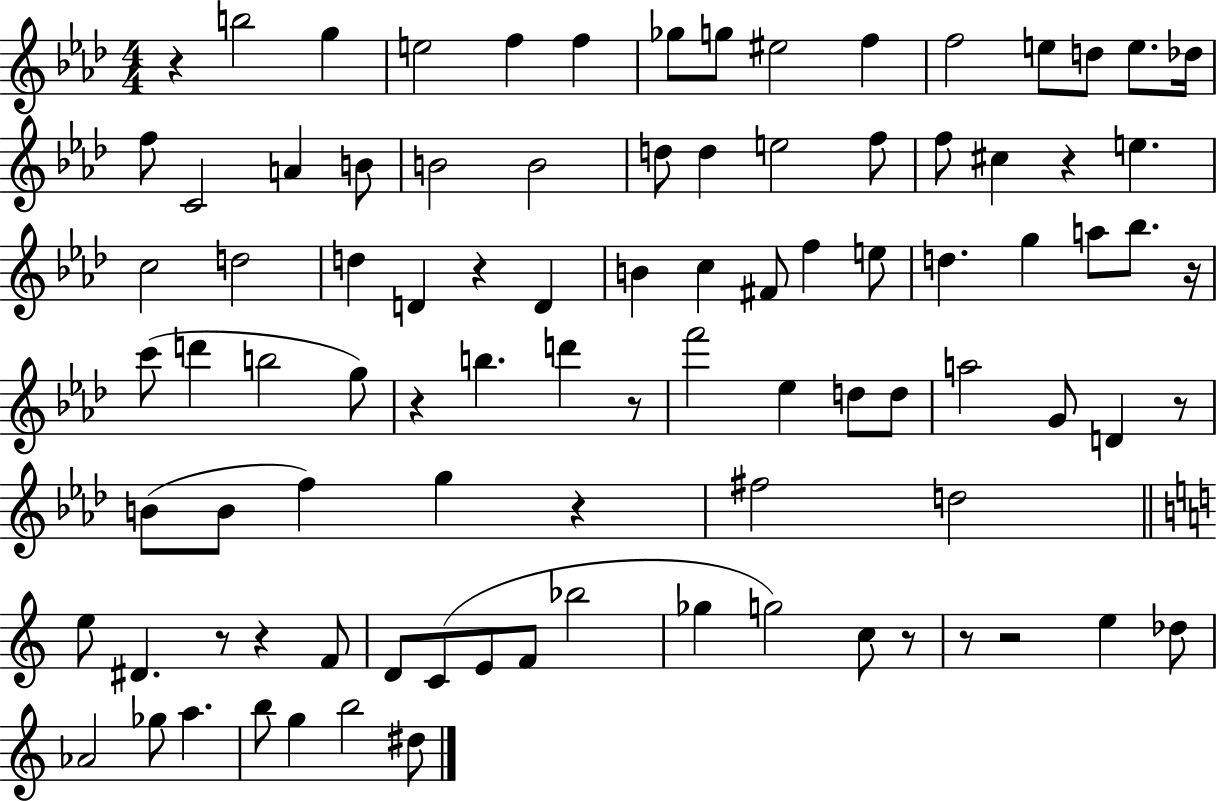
{
  \clef treble
  \numericTimeSignature
  \time 4/4
  \key aes \major
  r4 b''2 g''4 | e''2 f''4 f''4 | ges''8 g''8 eis''2 f''4 | f''2 e''8 d''8 e''8. des''16 | \break f''8 c'2 a'4 b'8 | b'2 b'2 | d''8 d''4 e''2 f''8 | f''8 cis''4 r4 e''4. | \break c''2 d''2 | d''4 d'4 r4 d'4 | b'4 c''4 fis'8 f''4 e''8 | d''4. g''4 a''8 bes''8. r16 | \break c'''8( d'''4 b''2 g''8) | r4 b''4. d'''4 r8 | f'''2 ees''4 d''8 d''8 | a''2 g'8 d'4 r8 | \break b'8( b'8 f''4) g''4 r4 | fis''2 d''2 | \bar "||" \break \key c \major e''8 dis'4. r8 r4 f'8 | d'8 c'8( e'8 f'8 bes''2 | ges''4 g''2) c''8 r8 | r8 r2 e''4 des''8 | \break aes'2 ges''8 a''4. | b''8 g''4 b''2 dis''8 | \bar "|."
}